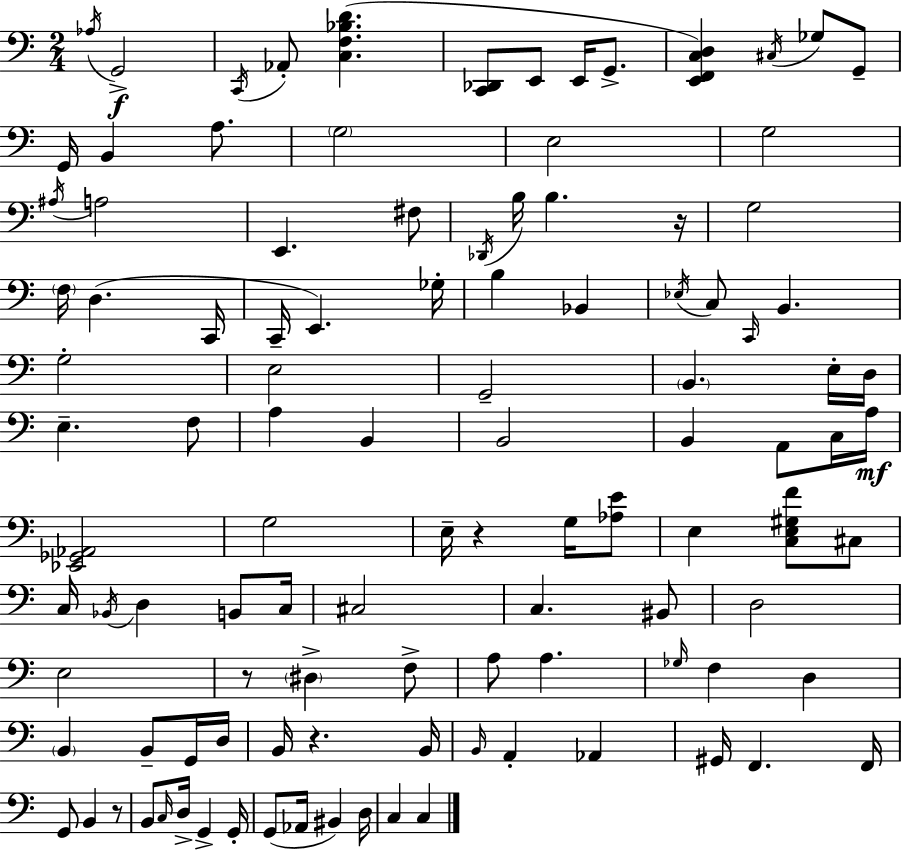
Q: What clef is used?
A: bass